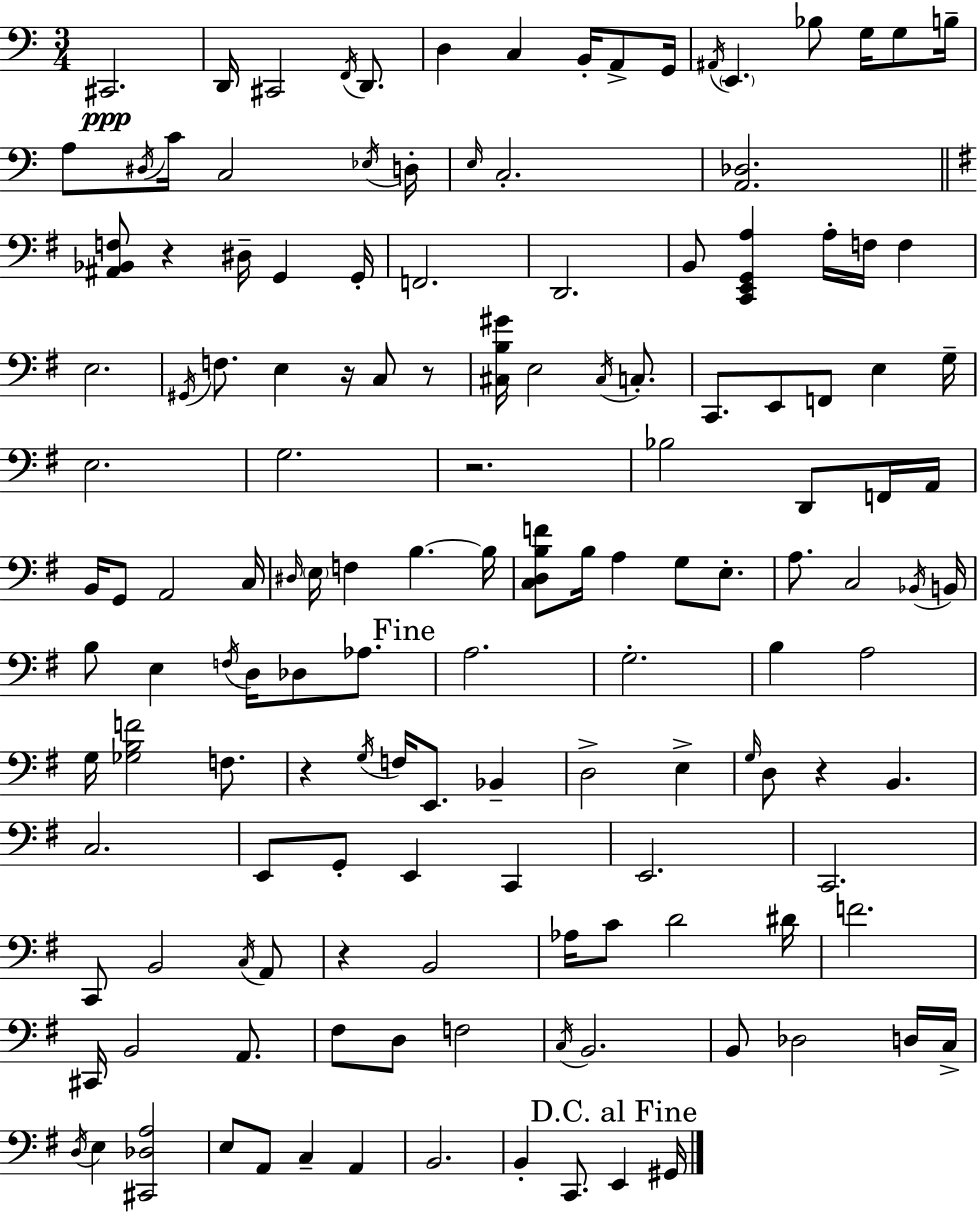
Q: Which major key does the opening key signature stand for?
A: C major